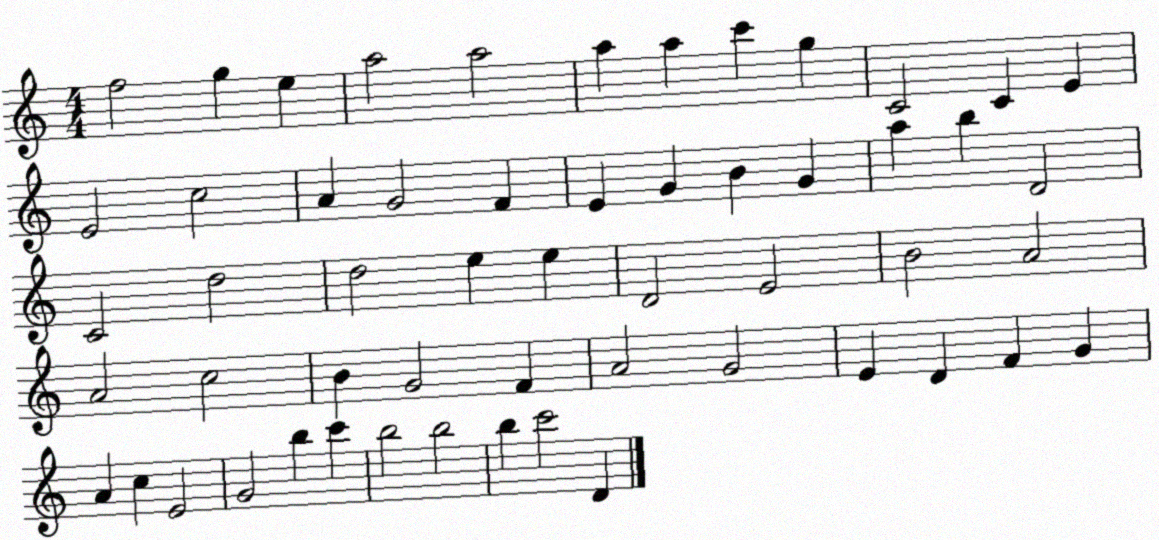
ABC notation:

X:1
T:
M:4/4
L:1/8
K:C
f4 g2 e2 | a4 a4 | a2 a2 c'2 g2 | C4 C2 E2 |
E4 c4 | A2 G4 F2 | E2 G2 B2 G2 | a2 b2 D4 |
C4 d4 | d4 e2 e2 | D4 E4 | B4 A4 |
A4 c4 | B2 G4 F2 | A4 G4 | E2 D2 F2 G2 |
A2 c2 E4 | G4 b2 c'2 | b4 b4 | b2 c'4 D2 |]